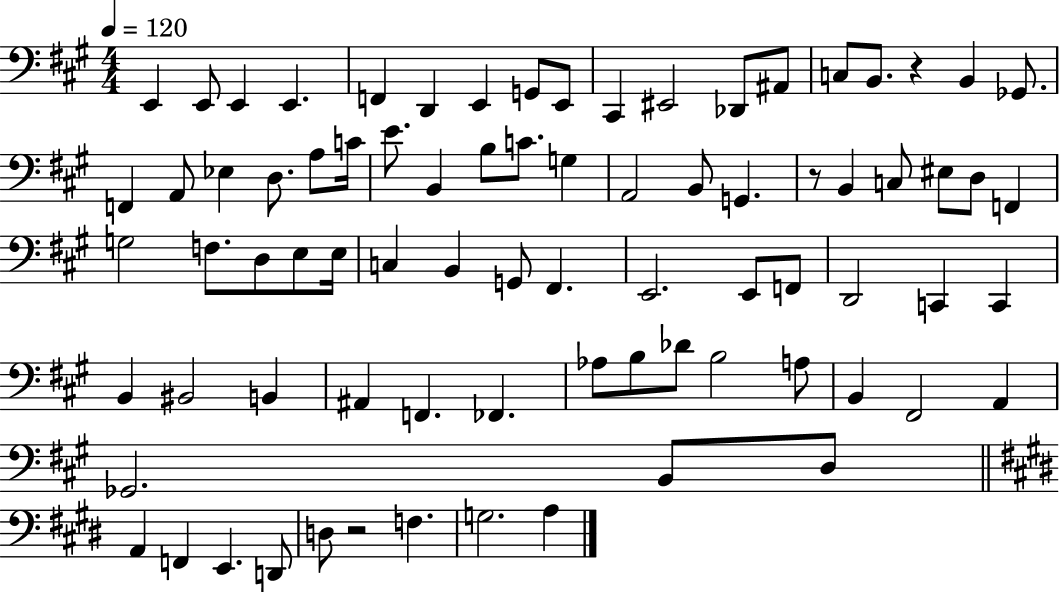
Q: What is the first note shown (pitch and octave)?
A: E2